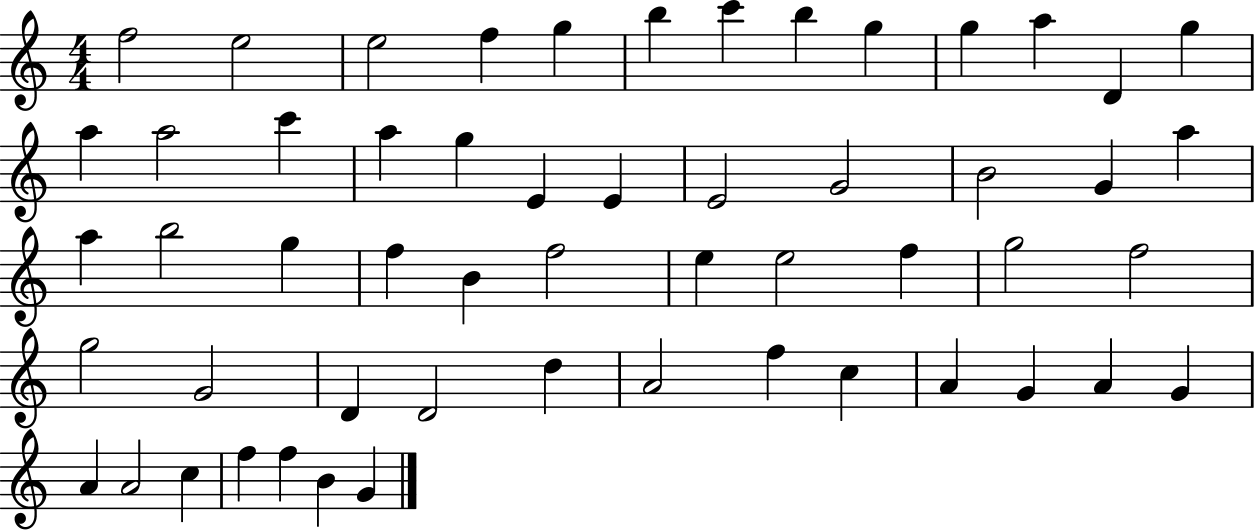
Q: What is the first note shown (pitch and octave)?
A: F5